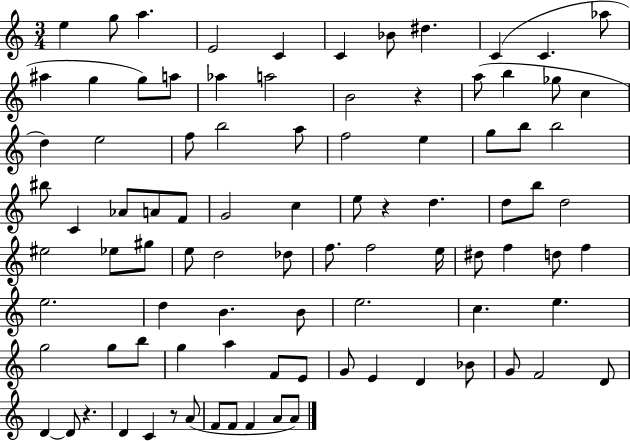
{
  \clef treble
  \numericTimeSignature
  \time 3/4
  \key c \major
  e''4 g''8 a''4. | e'2 c'4 | c'4 bes'8 dis''4. | c'4( c'4. aes''8 | \break ais''4 g''4 g''8) a''8 | aes''4 a''2 | b'2 r4 | a''8( b''4 ges''8 c''4 | \break d''4) e''2 | f''8 b''2 a''8 | f''2 e''4 | g''8 b''8 b''2 | \break bis''8 c'4 aes'8 a'8 f'8 | g'2 c''4 | e''8 r4 d''4. | d''8 b''8 d''2 | \break eis''2 ees''8 gis''8 | e''8 d''2 des''8 | f''8. f''2 e''16 | dis''8 f''4 d''8 f''4 | \break e''2. | d''4 b'4. b'8 | e''2. | c''4. e''4. | \break g''2 g''8 b''8 | g''4 a''4 f'8 e'8 | g'8 e'4 d'4 bes'8 | g'8 f'2 d'8 | \break d'4~ d'8 r4. | d'4 c'4 r8 a'8( | f'8 f'8 f'4 a'8 a'8) | \bar "|."
}